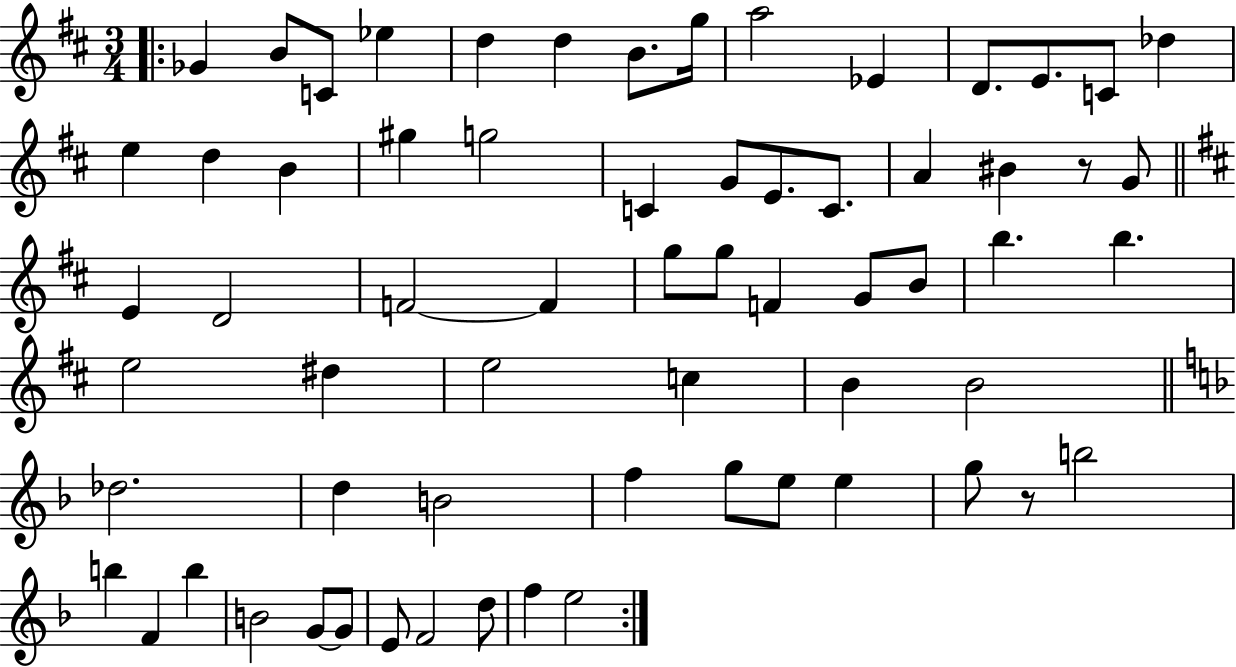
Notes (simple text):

Gb4/q B4/e C4/e Eb5/q D5/q D5/q B4/e. G5/s A5/h Eb4/q D4/e. E4/e. C4/e Db5/q E5/q D5/q B4/q G#5/q G5/h C4/q G4/e E4/e. C4/e. A4/q B#4/q R/e G4/e E4/q D4/h F4/h F4/q G5/e G5/e F4/q G4/e B4/e B5/q. B5/q. E5/h D#5/q E5/h C5/q B4/q B4/h Db5/h. D5/q B4/h F5/q G5/e E5/e E5/q G5/e R/e B5/h B5/q F4/q B5/q B4/h G4/e G4/e E4/e F4/h D5/e F5/q E5/h